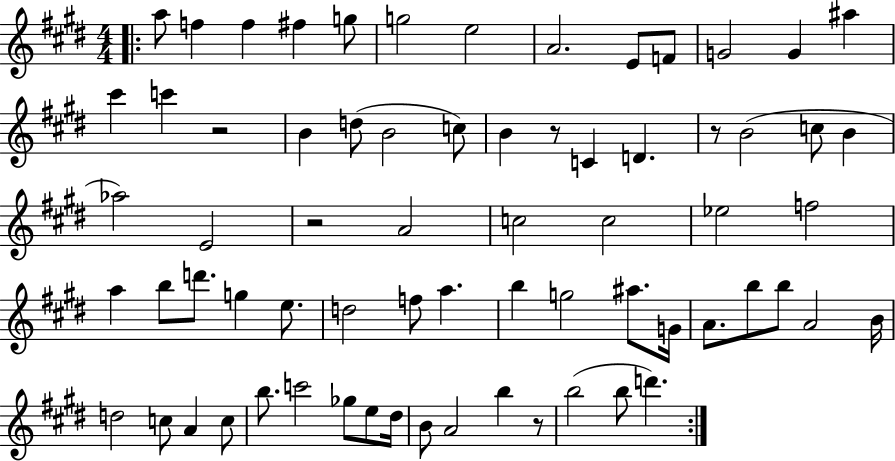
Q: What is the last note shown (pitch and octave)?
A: D6